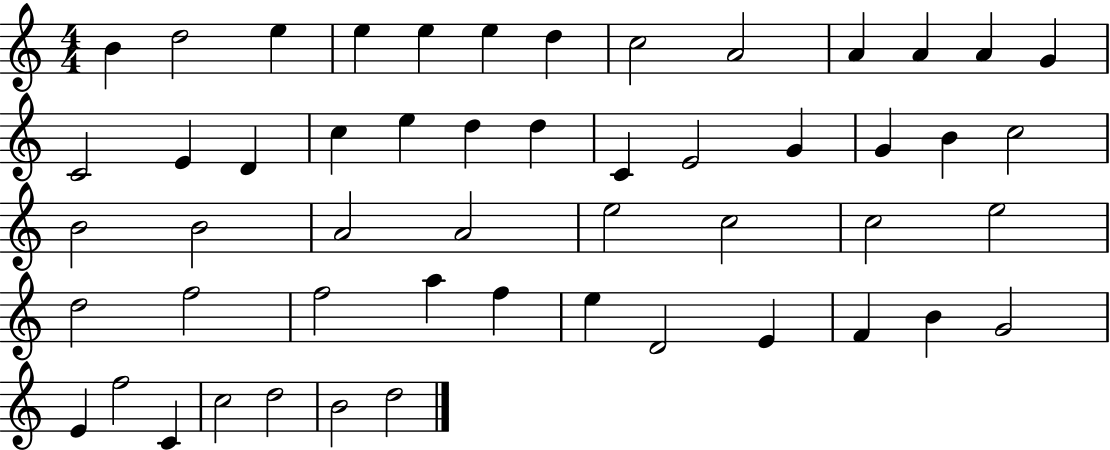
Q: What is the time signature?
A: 4/4